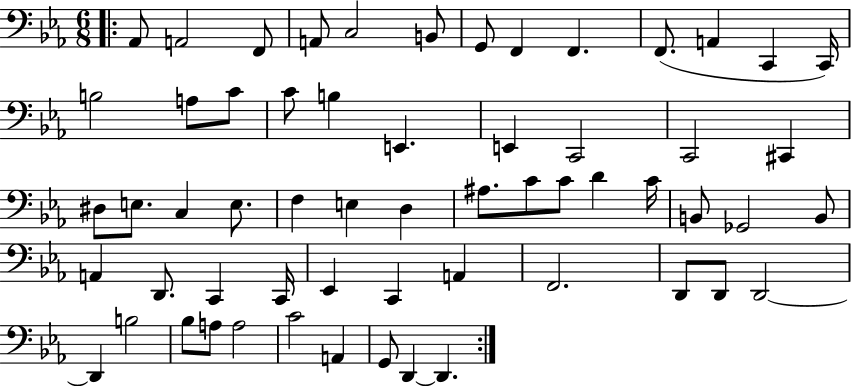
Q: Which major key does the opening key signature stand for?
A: Eb major